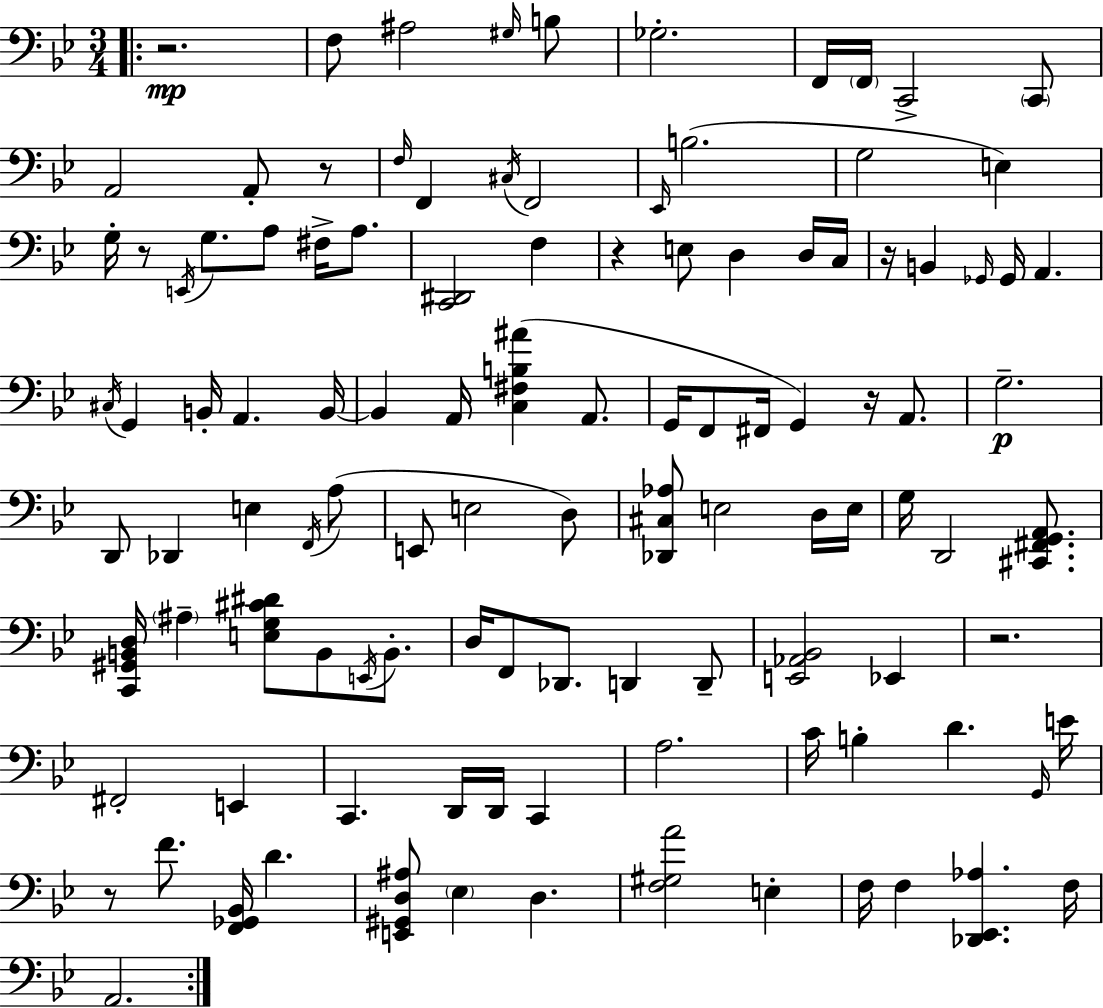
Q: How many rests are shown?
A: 8